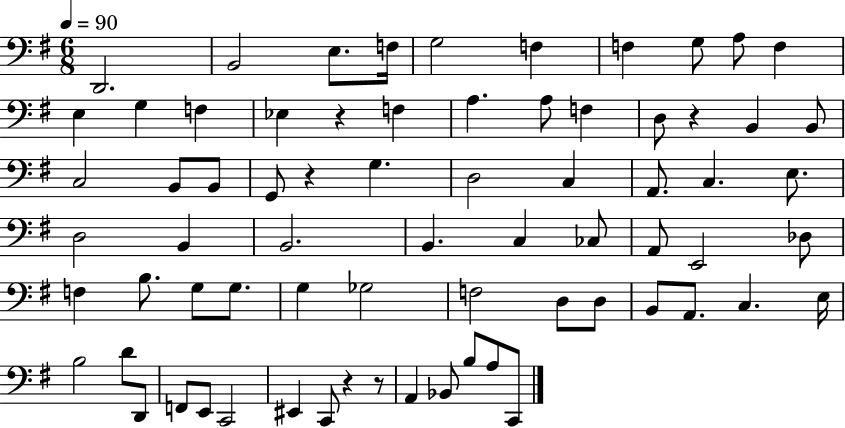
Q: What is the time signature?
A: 6/8